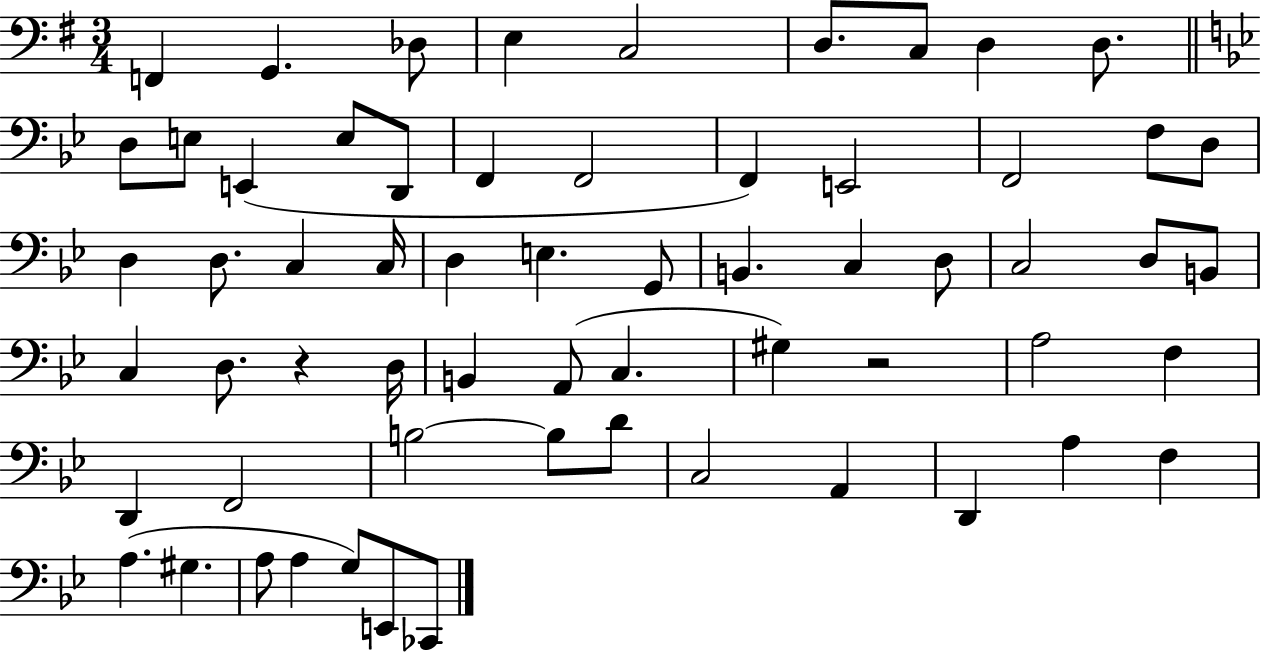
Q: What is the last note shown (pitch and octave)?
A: Cb2